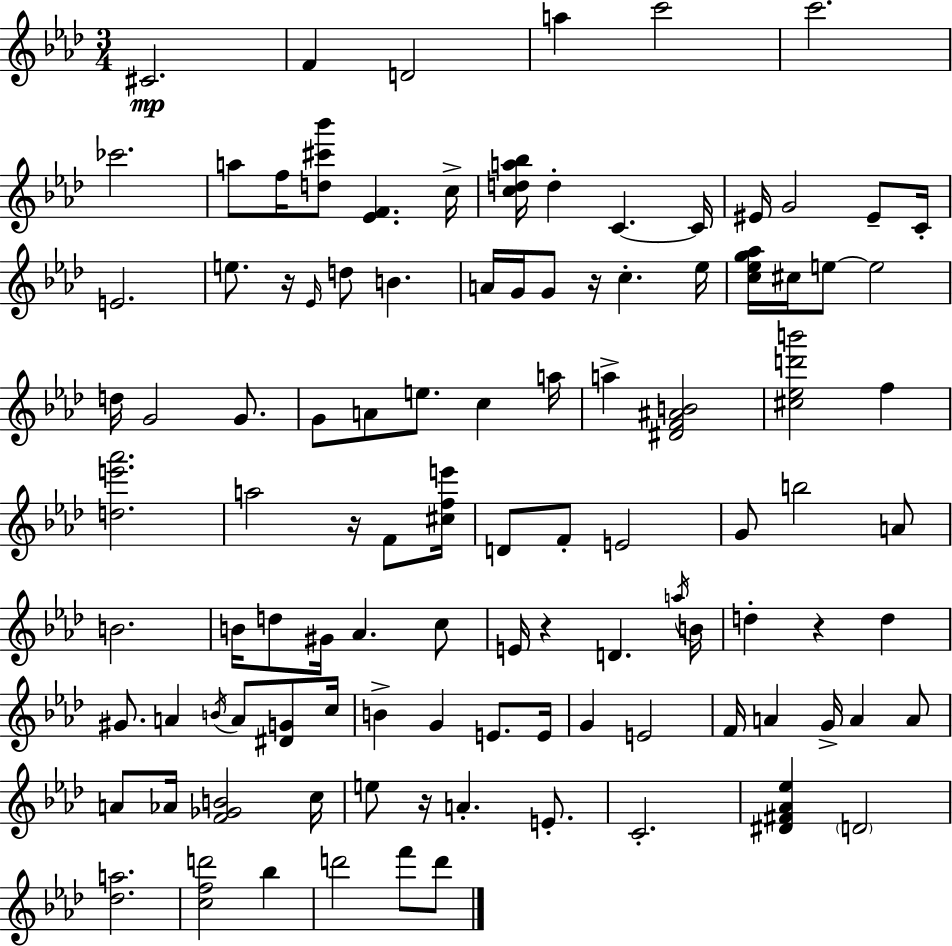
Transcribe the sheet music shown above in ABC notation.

X:1
T:
M:3/4
L:1/8
K:Fm
!mp!^C6 | F2 =D4 | =a2 c'4 | c'6 |
_c'6 | =a f/2 [=d^c'b'] [EF]3 !accent!=c/2 | [c=d=ab]/2 .=d2 C3- C/2 | ^E/2 G4 !tenuto!^E .C/2 |
=E6 | =e3/2 z/2 {_E/2} =d =B3 | =A/2 G/2 G z/2 .c3 e/2 | [cega]/2 ^c/2 =e- =e4 |
=d/2 G4 G3/2 | G =A =e3/2 c2 =a/2 | !accent!=a2 [^DF^A=B]4 | [^ce=d'=b']4 f2 |
[=d=e'a']6 | =a4 z/2 F [^cf=e']/2 | =D .F =E4 | G =b4 =A |
=B6 | =B/2 =d ^G/2 A3 c | =E/2 z2 =D3 {/=a/2} =B/2 | .=d2 z2 =d2 |
^G3/2 =A2 {/=B/2} =A [^D=G] c/2 | !accent!=B2 G2 =E3/2 =E/2 | G2 =E4 | F/2 =A2 !accent!G/2 =A2 =A |
=A _A/2 [F_G=B]4 c/2 | =e z/2 .=A3 .=E3/2 | .C6 | [^D^FAe]2 =D4 |
[d=a]6 | [cf=d']4 b2 | =d'4 f' =d' |]